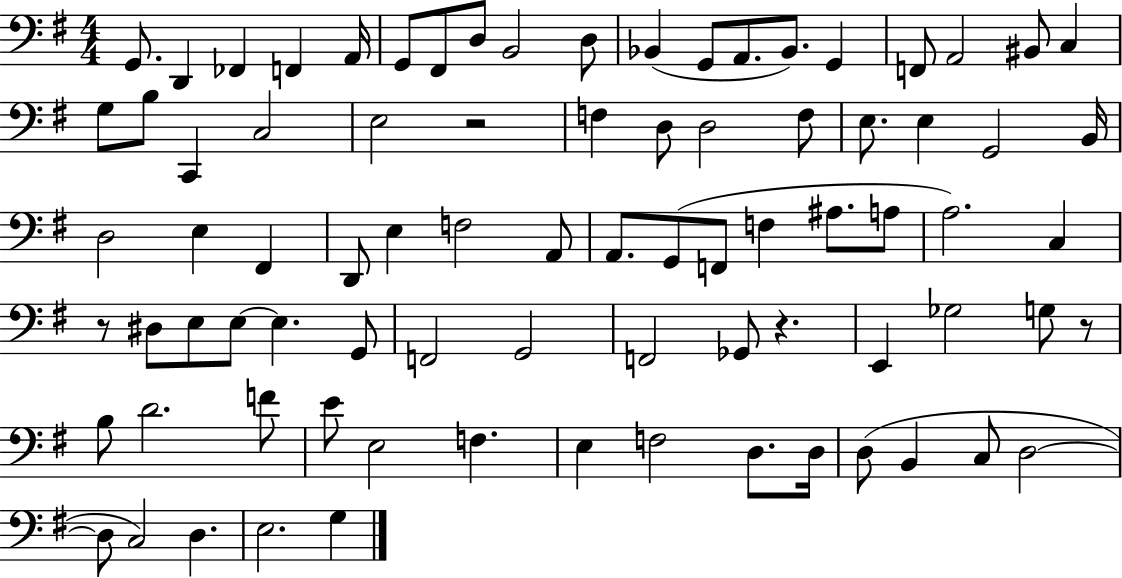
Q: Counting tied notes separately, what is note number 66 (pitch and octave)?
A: E3